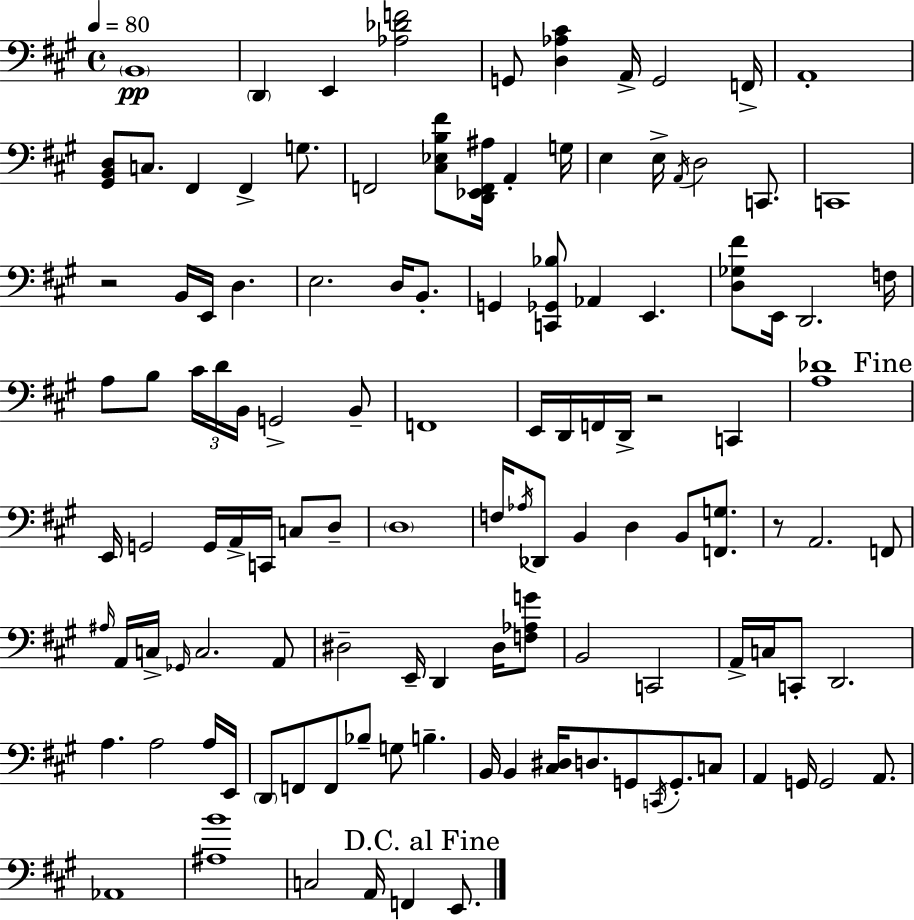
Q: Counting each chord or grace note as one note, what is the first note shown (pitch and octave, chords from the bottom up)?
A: B2